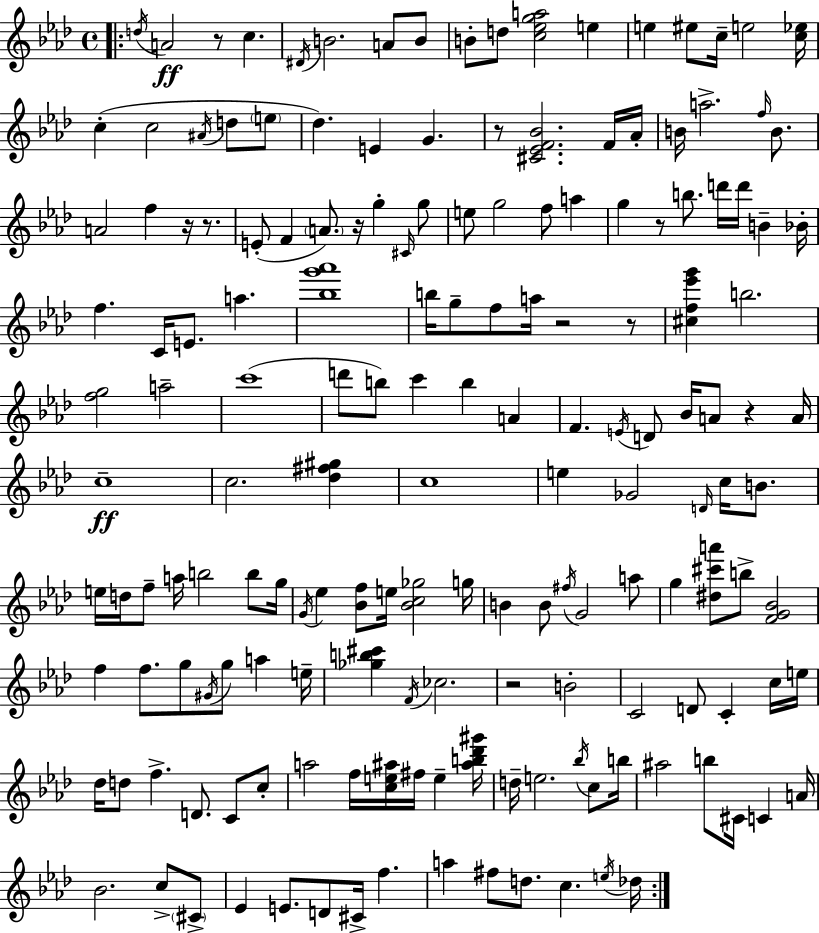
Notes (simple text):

{D5/s} A4/h R/e C5/q. {D#4/s} B4/h. A4/e B4/e B4/e D5/e [C5,Eb5,G5,A5]/h E5/q E5/q E#5/e C5/s E5/h [C5,Eb5]/s C5/q C5/h {A#4/s} D5/e E5/e Db5/q. E4/q G4/q. R/e [C#4,Eb4,F4,Bb4]/h. F4/s Ab4/s B4/s A5/h. {F5/s} B4/e. A4/h F5/q R/s R/e. E4/e F4/q A4/e. R/s G5/q {C#4/s} G5/e E5/e G5/h F5/e A5/q G5/q R/e B5/e. D6/s D6/s B4/q Bb4/s F5/q. C4/s E4/e. A5/q. [Bb5,G6,Ab6]/w B5/s G5/e F5/e A5/s R/h R/e [C#5,F5,Eb6,G6]/q B5/h. [F5,G5]/h A5/h C6/w D6/e B5/e C6/q B5/q A4/q F4/q. {E4/s} D4/e Bb4/s A4/e R/q A4/s C5/w C5/h. [Db5,F#5,G#5]/q C5/w E5/q Gb4/h {D4/s} C5/s B4/e. E5/s D5/s F5/e A5/s B5/h B5/e G5/s {G4/s} Eb5/q [Bb4,F5]/e E5/s [Bb4,C5,Gb5]/h G5/s B4/q B4/e {F#5/s} G4/h A5/e G5/q [D#5,C#6,A6]/e B5/e [F4,G4,Bb4]/h F5/q F5/e. G5/e {G#4/s} G5/e A5/q E5/s [Gb5,B5,C#6]/q {F4/s} Cb5/h. R/h B4/h C4/h D4/e C4/q C5/s E5/s Db5/s D5/e F5/q. D4/e. C4/e C5/e A5/h F5/s [C5,E5,A#5]/s F#5/s E5/q [A#5,B5,Db6,G#6]/s D5/s E5/h. {Bb5/s} C5/e B5/s A#5/h B5/e C#4/s C4/q A4/s Bb4/h. C5/e C#4/e Eb4/q E4/e. D4/e C#4/s F5/q. A5/q F#5/e D5/e. C5/q. {E5/s} Db5/s